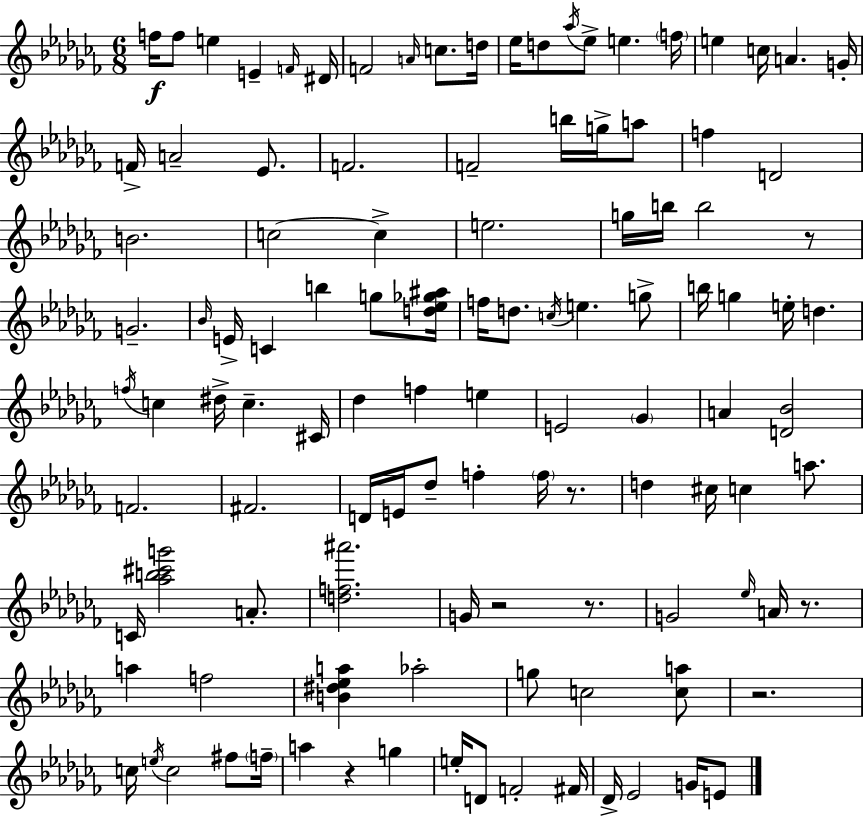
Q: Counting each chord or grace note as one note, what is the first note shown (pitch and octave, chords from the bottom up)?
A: F5